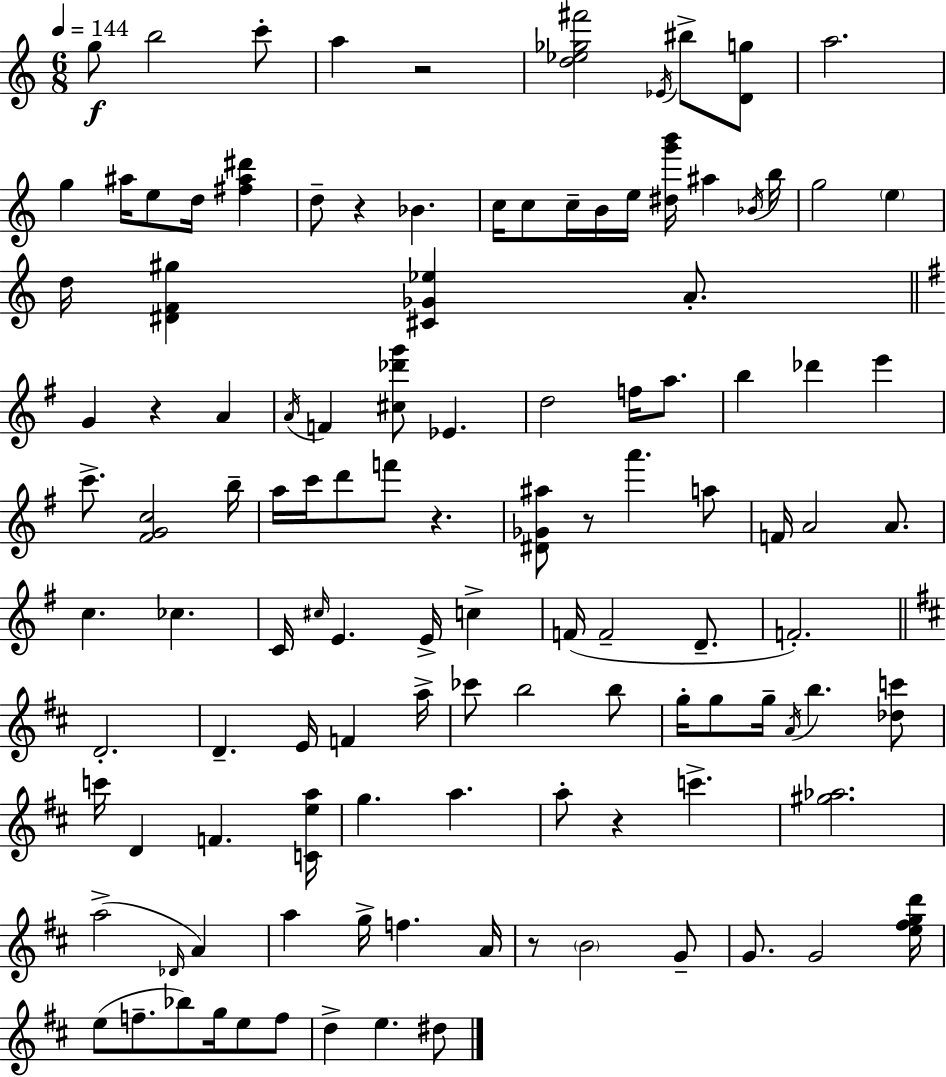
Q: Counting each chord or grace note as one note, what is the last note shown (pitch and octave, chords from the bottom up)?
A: D#5